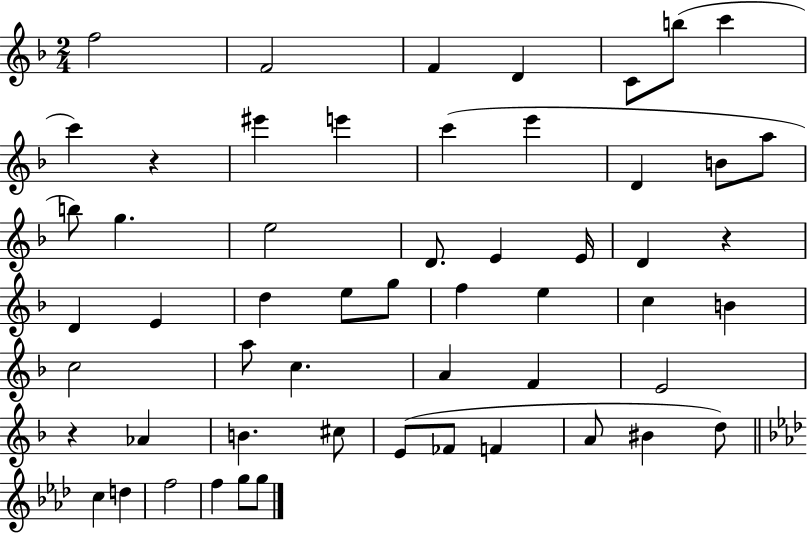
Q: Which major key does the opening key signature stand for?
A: F major